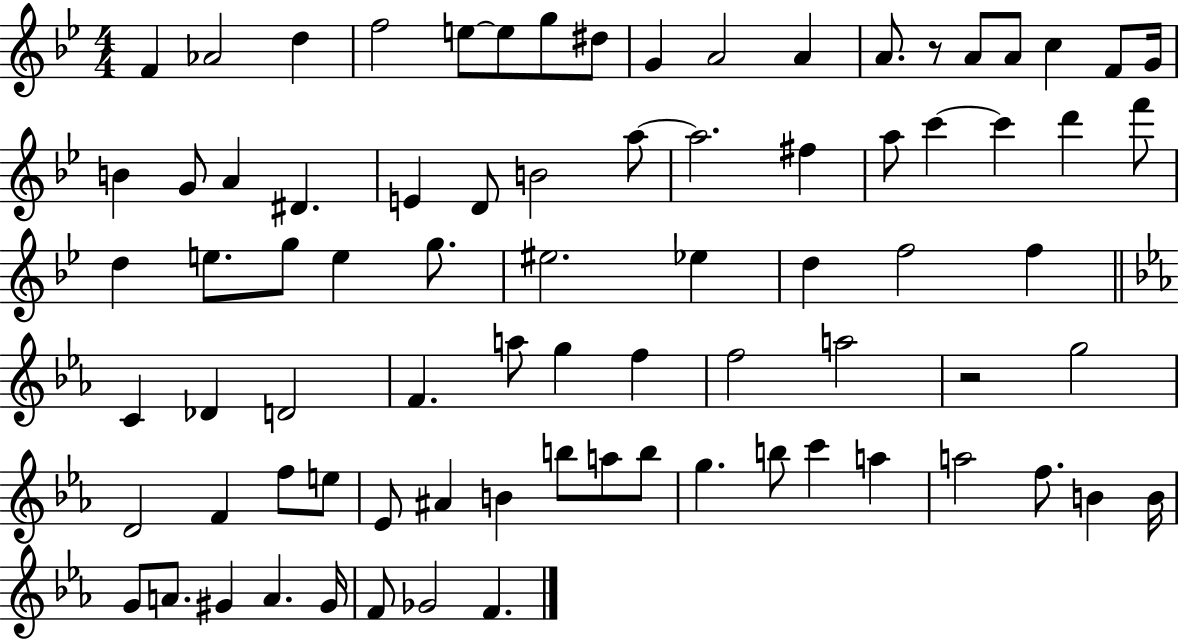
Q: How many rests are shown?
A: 2